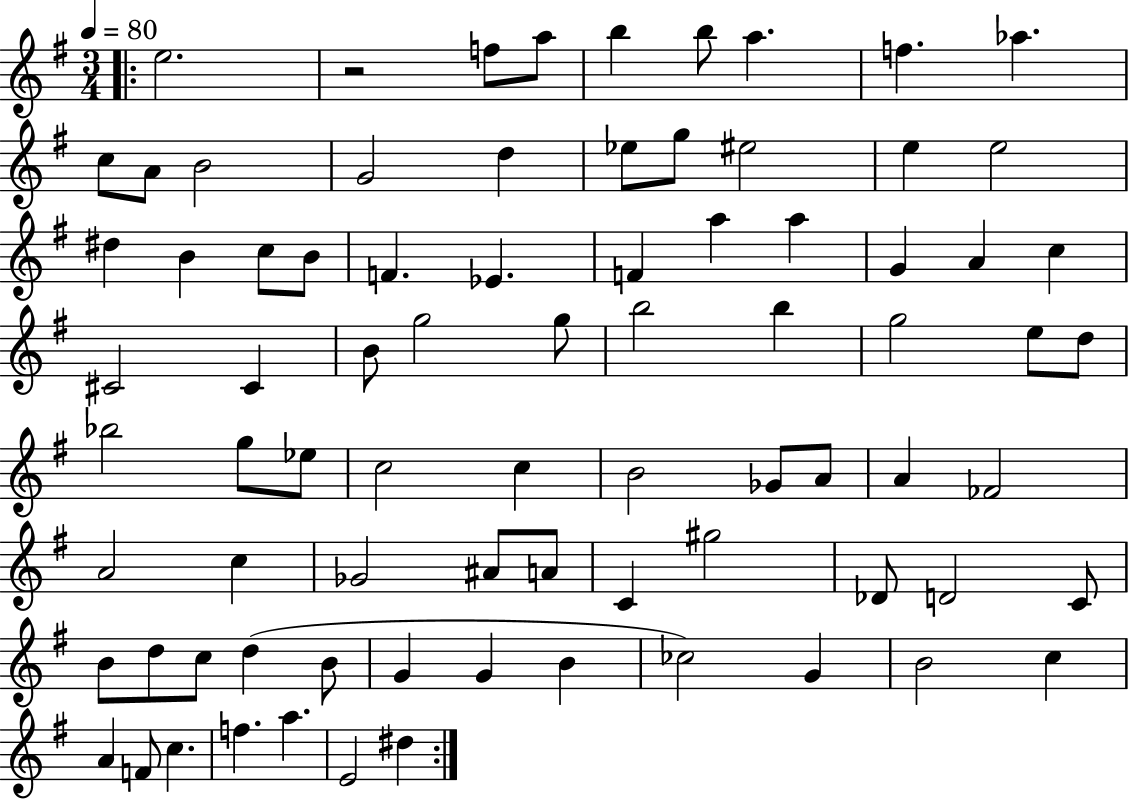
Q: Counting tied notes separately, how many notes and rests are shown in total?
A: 80